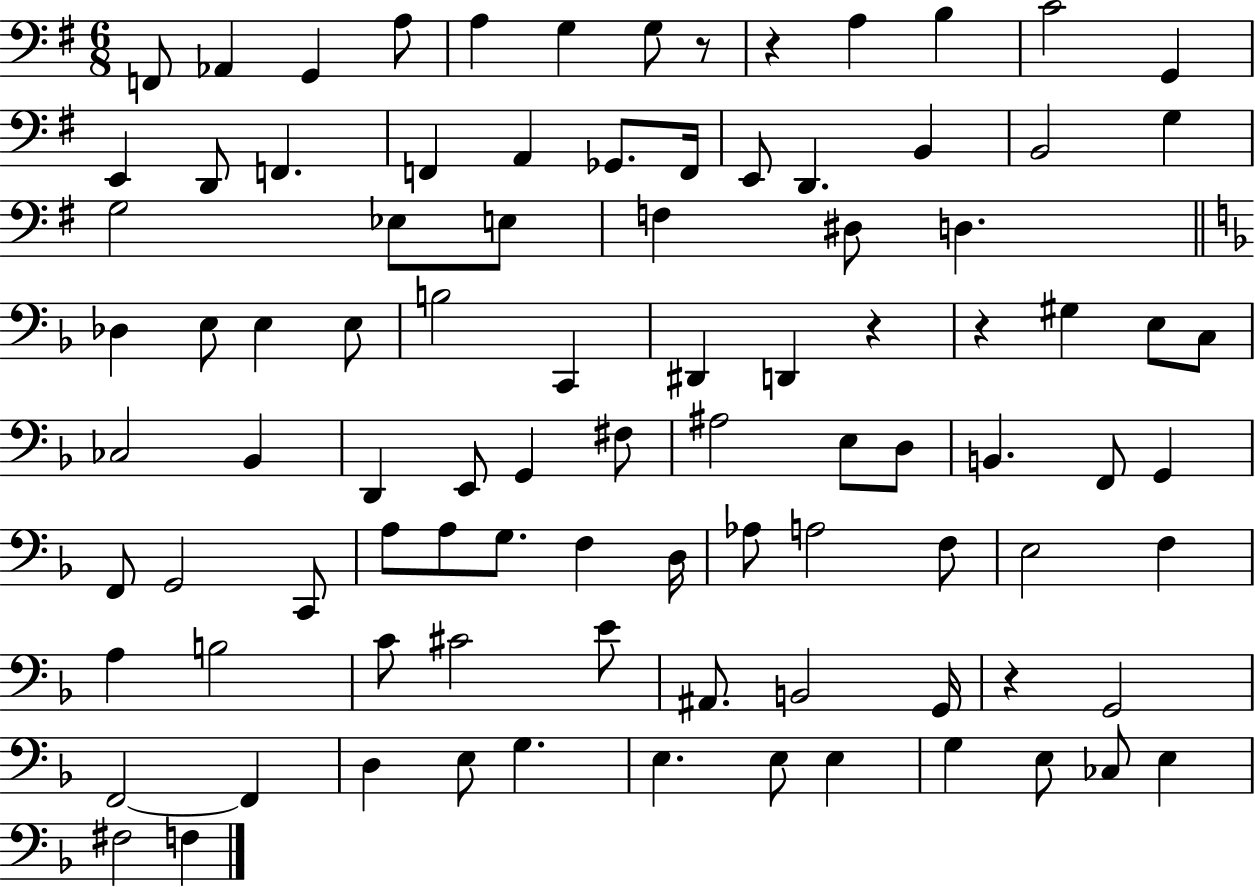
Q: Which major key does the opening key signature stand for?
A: G major